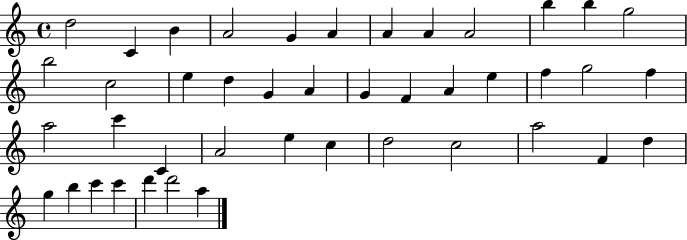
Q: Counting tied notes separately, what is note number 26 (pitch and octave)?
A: A5